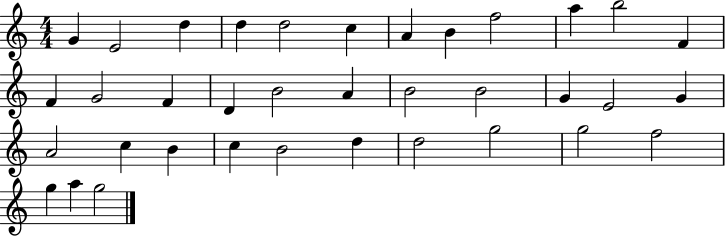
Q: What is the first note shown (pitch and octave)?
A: G4